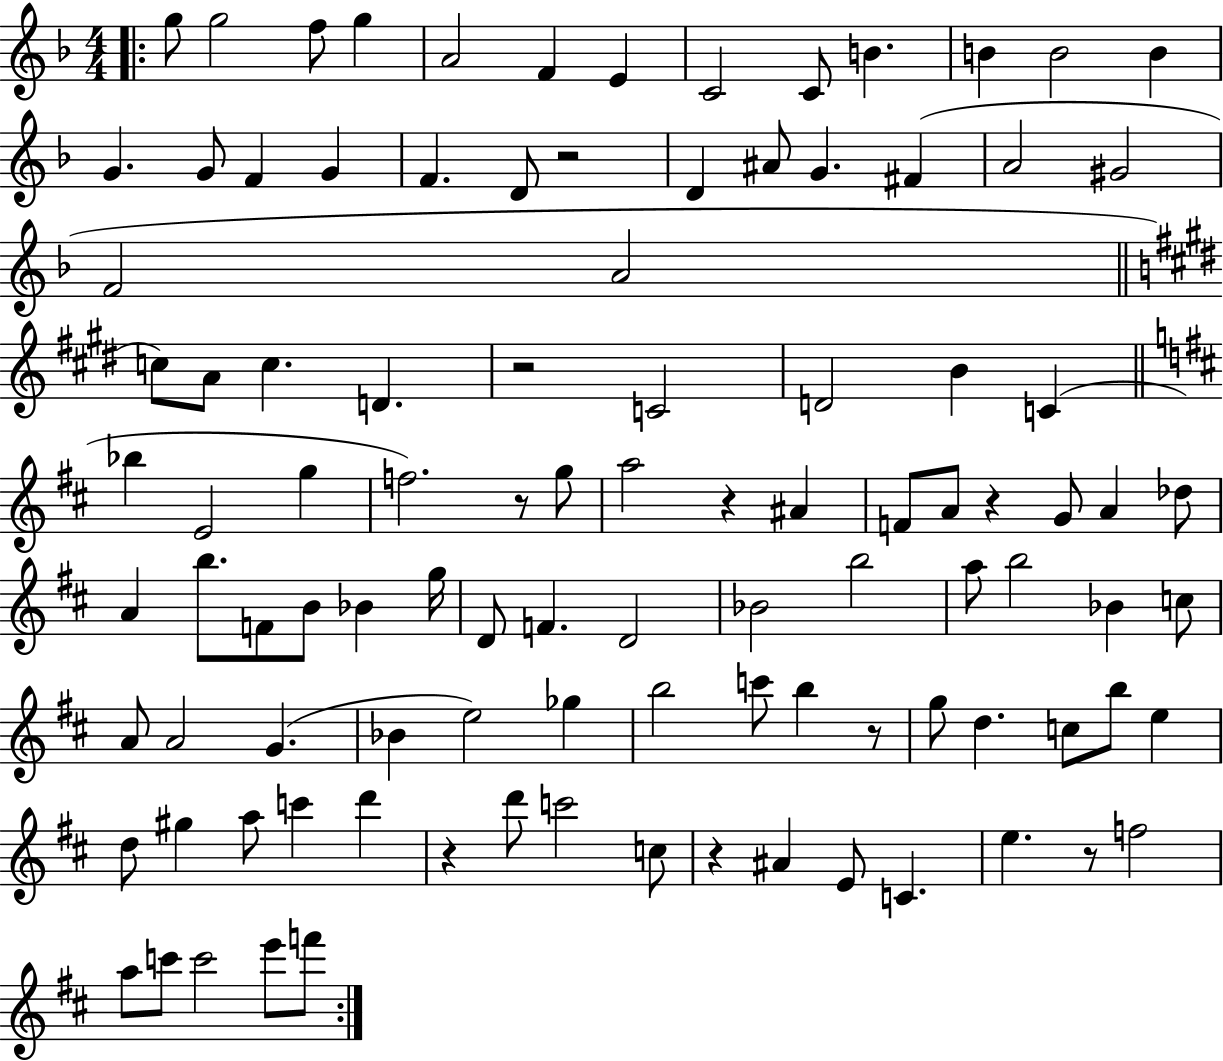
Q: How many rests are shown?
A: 9